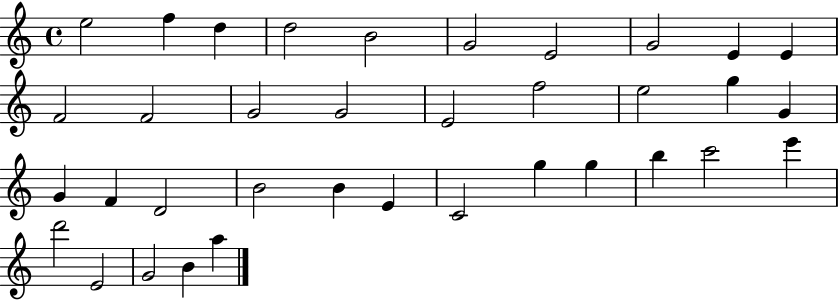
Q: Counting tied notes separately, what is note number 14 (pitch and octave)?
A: G4